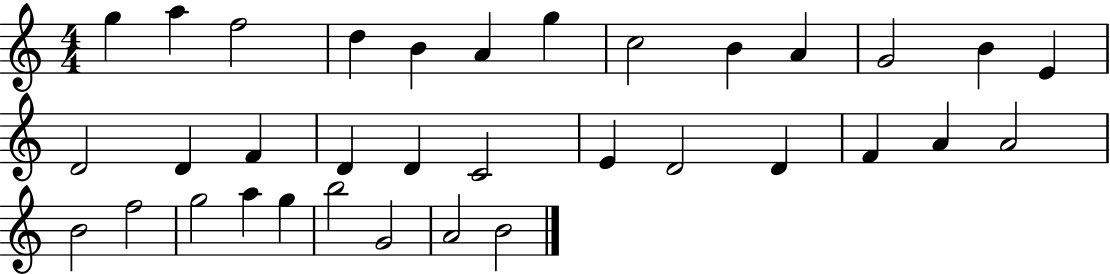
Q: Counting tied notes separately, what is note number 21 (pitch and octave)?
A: D4